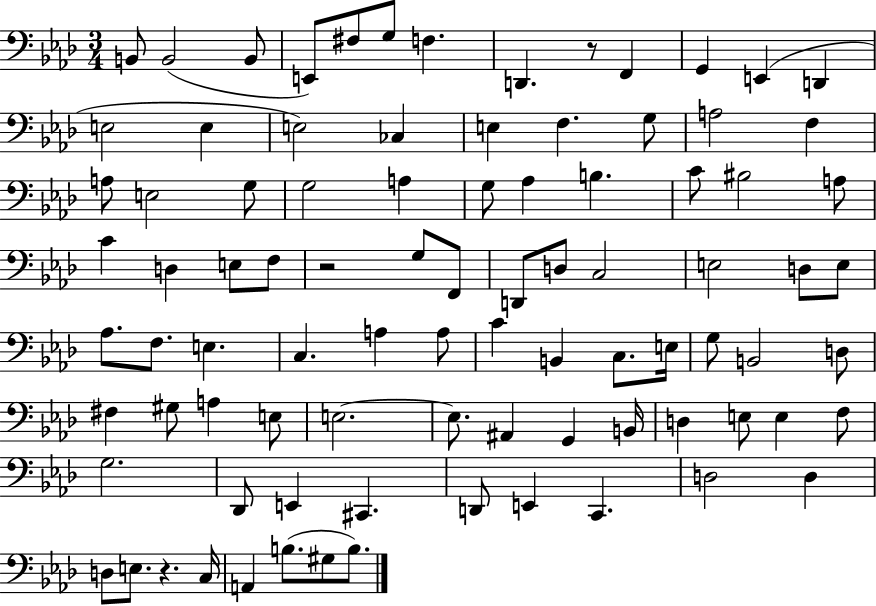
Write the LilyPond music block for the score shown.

{
  \clef bass
  \numericTimeSignature
  \time 3/4
  \key aes \major
  b,8 b,2( b,8 | e,8) fis8 g8 f4. | d,4. r8 f,4 | g,4 e,4( d,4 | \break e2 e4 | e2) ces4 | e4 f4. g8 | a2 f4 | \break a8 e2 g8 | g2 a4 | g8 aes4 b4. | c'8 bis2 a8 | \break c'4 d4 e8 f8 | r2 g8 f,8 | d,8 d8 c2 | e2 d8 e8 | \break aes8. f8. e4. | c4. a4 a8 | c'4 b,4 c8. e16 | g8 b,2 d8 | \break fis4 gis8 a4 e8 | e2.~ | e8. ais,4 g,4 b,16 | d4 e8 e4 f8 | \break g2. | des,8 e,4 cis,4. | d,8 e,4 c,4. | d2 d4 | \break d8 e8. r4. c16 | a,4 b8.( gis8 b8.) | \bar "|."
}